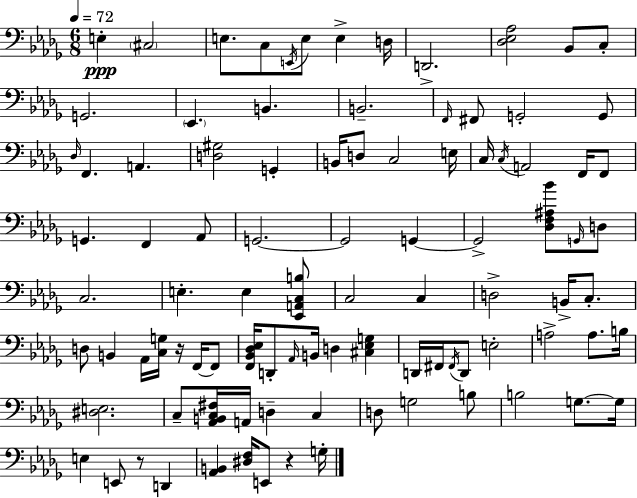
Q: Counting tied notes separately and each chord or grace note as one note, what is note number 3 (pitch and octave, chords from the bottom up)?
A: E3